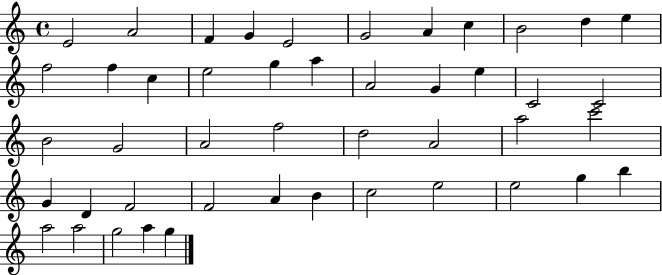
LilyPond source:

{
  \clef treble
  \time 4/4
  \defaultTimeSignature
  \key c \major
  e'2 a'2 | f'4 g'4 e'2 | g'2 a'4 c''4 | b'2 d''4 e''4 | \break f''2 f''4 c''4 | e''2 g''4 a''4 | a'2 g'4 e''4 | c'2 c'2 | \break b'2 g'2 | a'2 f''2 | d''2 a'2 | a''2 c'''2 | \break g'4 d'4 f'2 | f'2 a'4 b'4 | c''2 e''2 | e''2 g''4 b''4 | \break a''2 a''2 | g''2 a''4 g''4 | \bar "|."
}